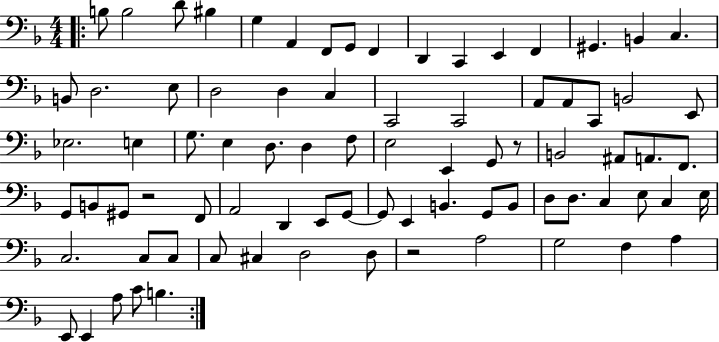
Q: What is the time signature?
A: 4/4